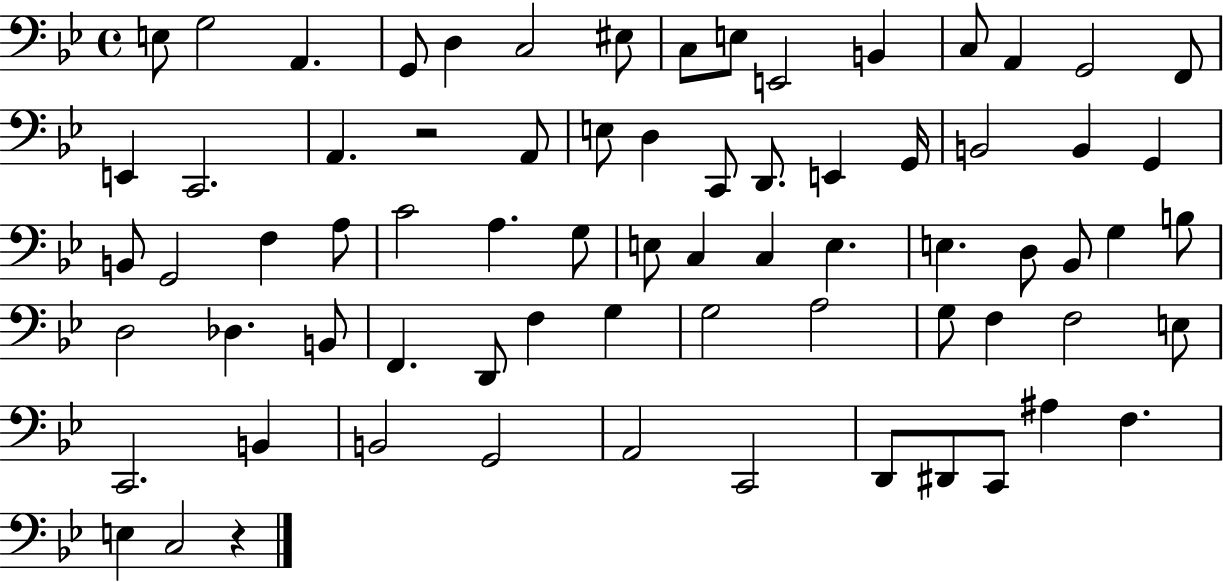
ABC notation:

X:1
T:
M:C
L:1/8
K:Bb clef=bass
=E, G,4 A,,3 | G,, D,2 C,4 ^E, | C, =E, =E,,4 =B,,2 | C, A,,2 G,,4 F,, |
=E,,2 C,,6 | A,,3 z4 A,, | =E, D,2 C,, D,,3/2 =E,,2 G,,/2 | =B,,4 =B,,2 G,,2 |
=B,, G,,4 F,2 A, | C4 A,3 G, | =E, C,2 C,2 =E,3 | =E,3 D, B,, G,2 =B, |
D,4 _D,3 =B,, | F,,3 D,, F,2 G,2 | G,4 A,4 | G, F,2 F,4 =E, |
C,,6 =B,,2 | =B,,4 G,,4 | A,,4 C,,4 | D,, ^D,, C,, ^A,2 F,3 |
=E,2 C,4 z2 |]